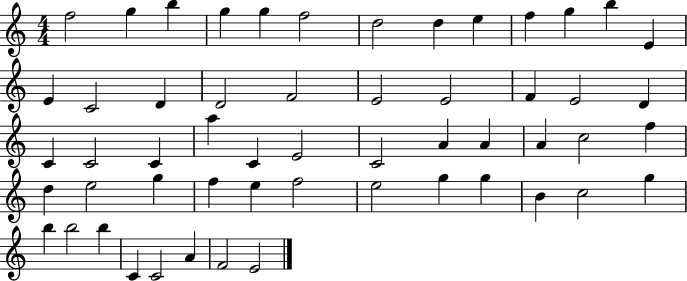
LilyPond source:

{
  \clef treble
  \numericTimeSignature
  \time 4/4
  \key c \major
  f''2 g''4 b''4 | g''4 g''4 f''2 | d''2 d''4 e''4 | f''4 g''4 b''4 e'4 | \break e'4 c'2 d'4 | d'2 f'2 | e'2 e'2 | f'4 e'2 d'4 | \break c'4 c'2 c'4 | a''4 c'4 e'2 | c'2 a'4 a'4 | a'4 c''2 f''4 | \break d''4 e''2 g''4 | f''4 e''4 f''2 | e''2 g''4 g''4 | b'4 c''2 g''4 | \break b''4 b''2 b''4 | c'4 c'2 a'4 | f'2 e'2 | \bar "|."
}